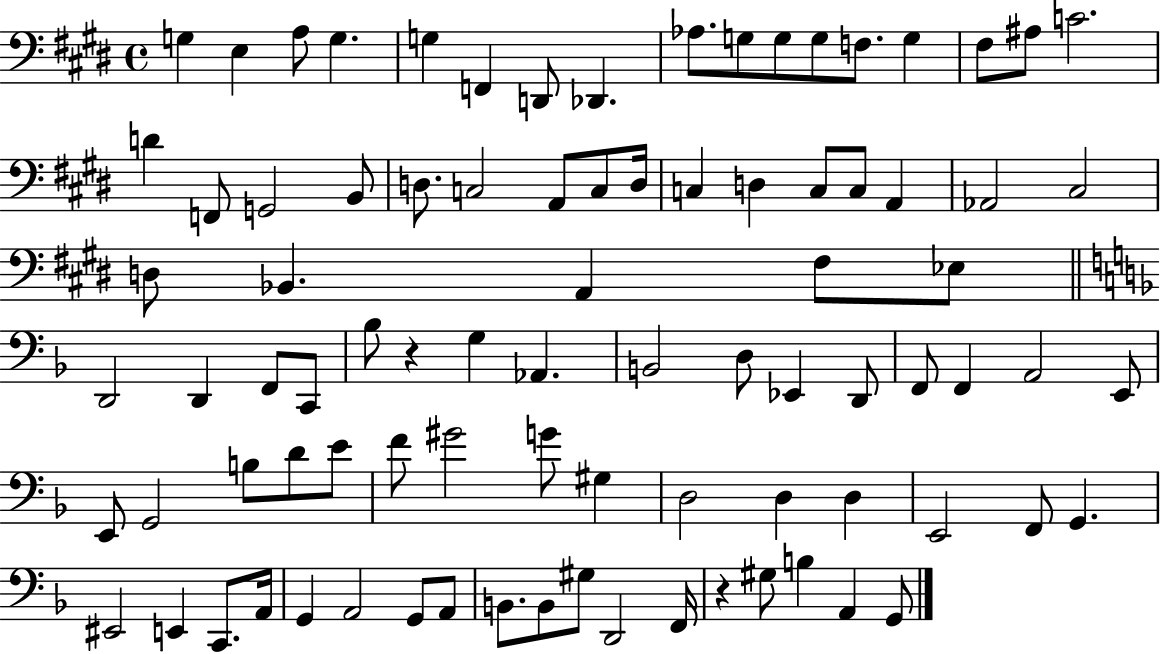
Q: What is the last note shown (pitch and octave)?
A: G2